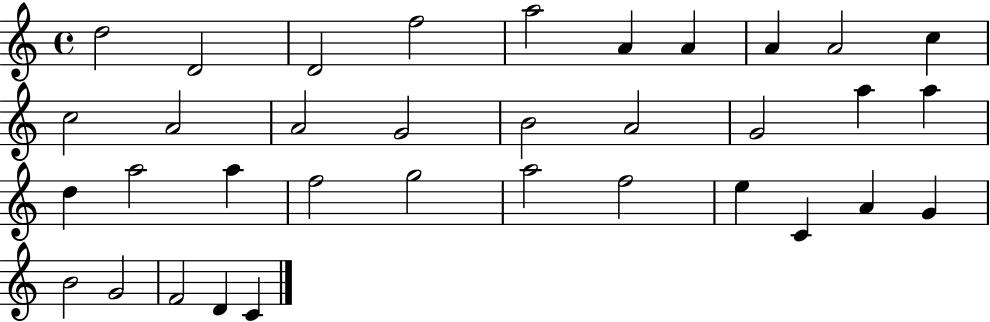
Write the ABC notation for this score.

X:1
T:
M:C
L:1/8
K:C
d4 D4 | D4 f4 | a4 A2 A2 | A2 A4 c2 |
c4 A4 | A4 G4 | B4 A4 | G4 a2 a2 |
d2 a4 a2 | f4 g4 | a4 f4 | e2 C2 A2 G2 |
B4 G4 | F4 D2 C2 |]